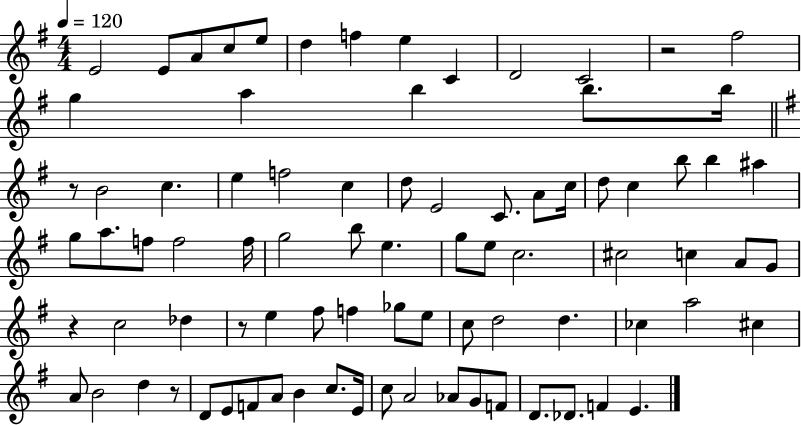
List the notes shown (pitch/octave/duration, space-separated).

E4/h E4/e A4/e C5/e E5/e D5/q F5/q E5/q C4/q D4/h C4/h R/h F#5/h G5/q A5/q B5/q B5/e. B5/s R/e B4/h C5/q. E5/q F5/h C5/q D5/e E4/h C4/e. A4/e C5/s D5/e C5/q B5/e B5/q A#5/q G5/e A5/e. F5/e F5/h F5/s G5/h B5/e E5/q. G5/e E5/e C5/h. C#5/h C5/q A4/e G4/e R/q C5/h Db5/q R/e E5/q F#5/e F5/q Gb5/e E5/e C5/e D5/h D5/q. Cb5/q A5/h C#5/q A4/e B4/h D5/q R/e D4/e E4/e F4/e A4/e B4/q C5/e. E4/s C5/e A4/h Ab4/e G4/e F4/e D4/e. Db4/e. F4/q E4/q.